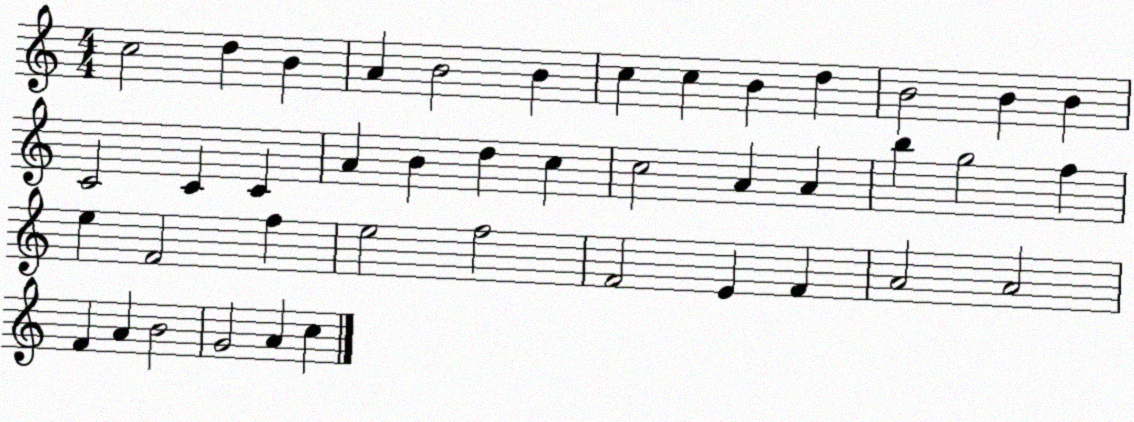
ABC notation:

X:1
T:
M:4/4
L:1/8
K:C
c4 d2 B2 | A2 B4 B2 | c2 c2 B2 d2 | B4 B2 B2 |
C4 C2 C2 | A2 B2 d2 c2 | c4 A2 A2 | b2 g4 f2 |
e2 F4 f2 | e4 f4 | F4 E2 F2 | A4 A4 |
F2 A2 B4 | G4 A2 c2 |]